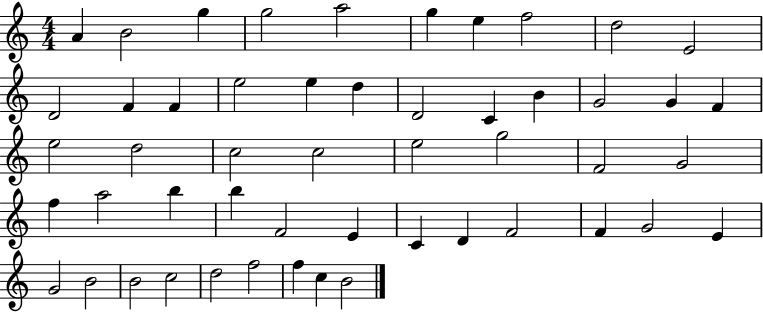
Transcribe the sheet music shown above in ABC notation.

X:1
T:
M:4/4
L:1/8
K:C
A2 B4 g2 | g4 a4 | g2 e2 f4 | d4 E4 |
D4 F2 F2 | e4 e2 d2 | D4 C2 B2 | G4 G2 F2 |
e4 d4 | c4 c4 | e4 g4 | F4 G4 |
f2 a4 b2 | b2 F4 E2 | C2 D2 F4 | F2 G4 E2 |
G4 B4 | B4 c4 | d4 f4 | f2 c2 B4 |]